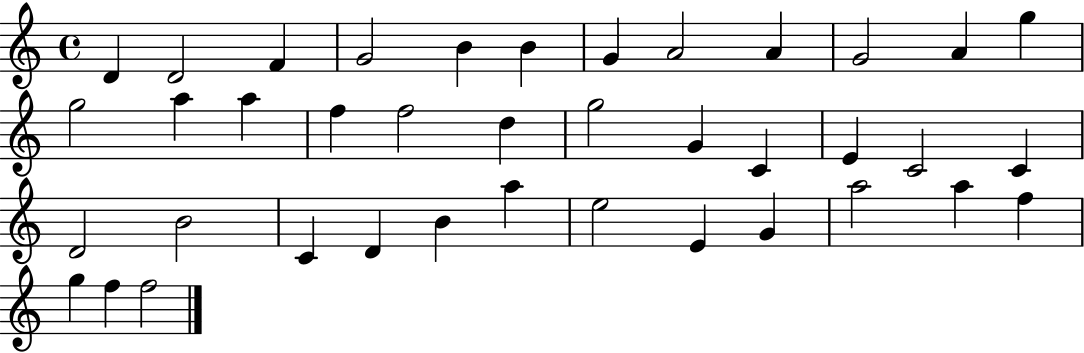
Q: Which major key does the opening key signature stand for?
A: C major